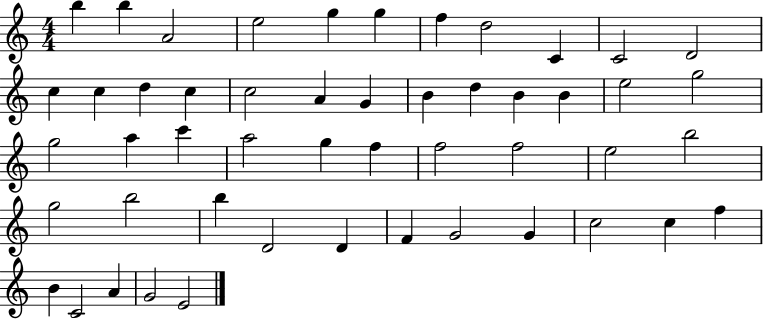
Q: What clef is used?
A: treble